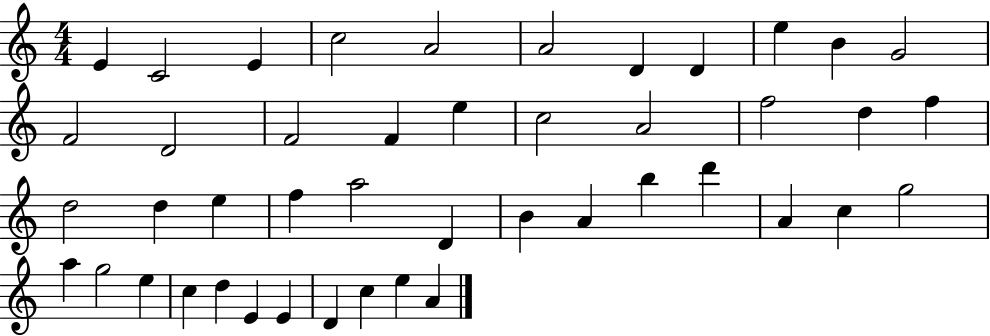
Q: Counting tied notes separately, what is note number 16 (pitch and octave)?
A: E5